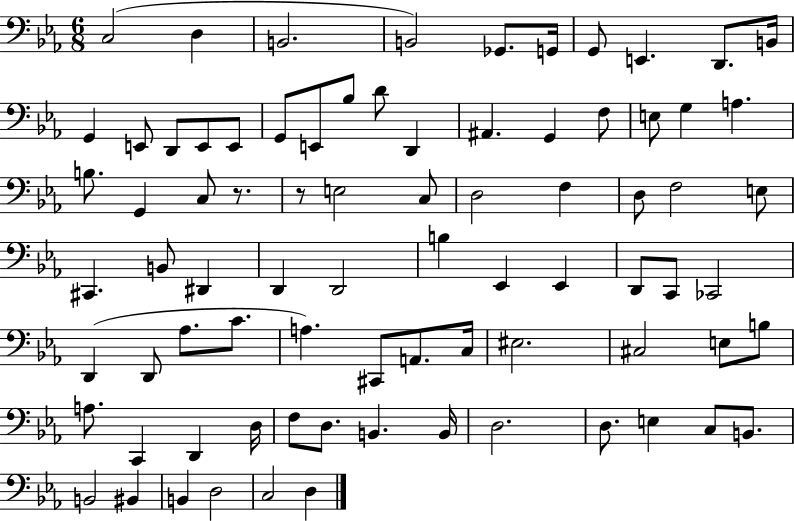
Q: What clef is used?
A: bass